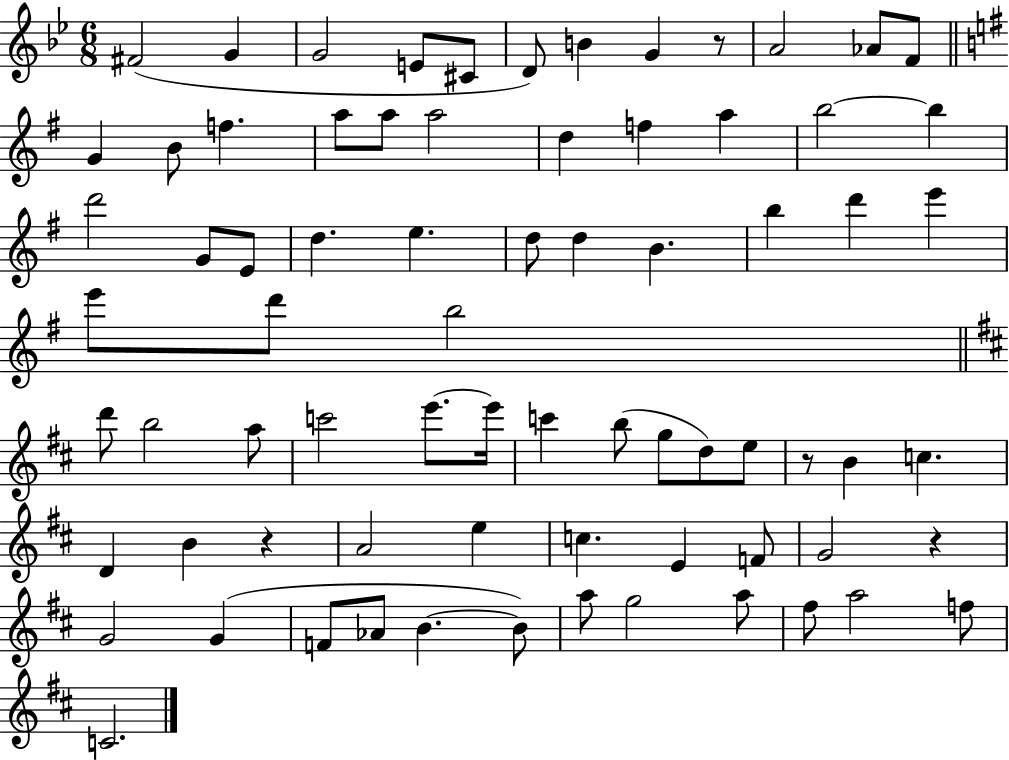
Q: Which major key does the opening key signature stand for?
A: Bb major